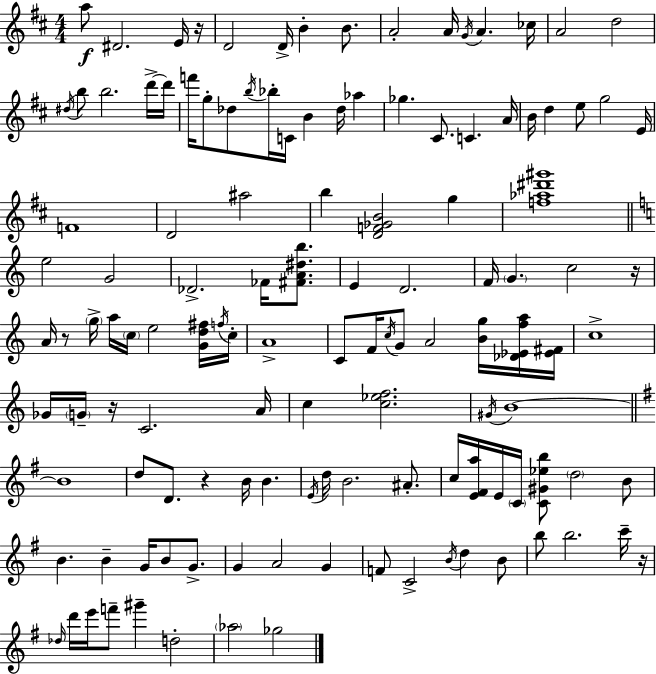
A5/e D#4/h. E4/s R/s D4/h D4/s B4/q B4/e. A4/h A4/s {G4/s} A4/q. Cb5/s A4/h D5/h {D#5/s} B5/e B5/h. D6/s D6/s F6/s G5/e Db5/e {B5/s} Bb5/s C4/s B4/q Db5/s Ab5/q Gb5/q. C#4/e. C4/q. A4/s B4/s D5/q E5/e G5/h E4/s F4/w D4/h A#5/h B5/q [D4,F4,Gb4,B4]/h G5/q [F5,Ab5,D#6,G#6]/w E5/h G4/h Db4/h. Fb4/s [F#4,A4,D#5,B5]/e. E4/q D4/h. F4/s G4/q. C5/h R/s A4/s R/e G5/s A5/s C5/s E5/h [G4,D5,F#5]/s {F5/s} C5/s A4/w C4/e F4/s {C5/s} G4/e A4/h [B4,G5]/s [Db4,Eb4,F5,A5]/s [Eb4,F#4]/s C5/w Gb4/s G4/s R/s C4/h. A4/s C5/q [C5,Eb5,F5]/h. {G#4/s} B4/w B4/w D5/e D4/e. R/q B4/s B4/q. {E4/s} D5/s B4/h. A#4/e. C5/s [E4,F#4,A5]/s E4/s C4/s [C4,G#4,Eb5,B5]/e D5/h B4/e B4/q. B4/q G4/s B4/e G4/e. G4/q A4/h G4/q F4/e C4/h {B4/s} D5/q B4/e B5/e B5/h. C6/s R/s {Db5/s} D6/s E6/s F6/e G#6/q D5/h Ab5/h Gb5/h